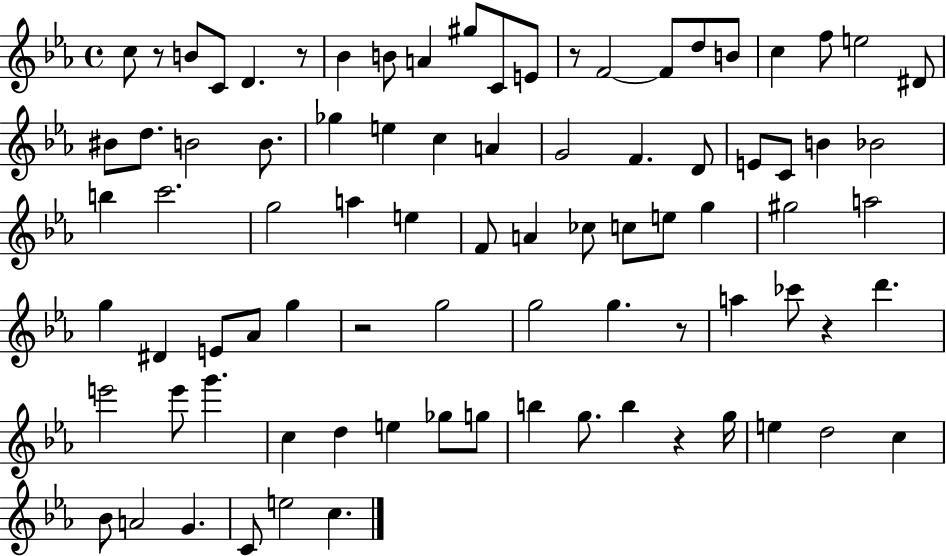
{
  \clef treble
  \time 4/4
  \defaultTimeSignature
  \key ees \major
  c''8 r8 b'8 c'8 d'4. r8 | bes'4 b'8 a'4 gis''8 c'8 e'8 | r8 f'2~ f'8 d''8 b'8 | c''4 f''8 e''2 dis'8 | \break bis'8 d''8. b'2 b'8. | ges''4 e''4 c''4 a'4 | g'2 f'4. d'8 | e'8 c'8 b'4 bes'2 | \break b''4 c'''2. | g''2 a''4 e''4 | f'8 a'4 ces''8 c''8 e''8 g''4 | gis''2 a''2 | \break g''4 dis'4 e'8 aes'8 g''4 | r2 g''2 | g''2 g''4. r8 | a''4 ces'''8 r4 d'''4. | \break e'''2 e'''8 g'''4. | c''4 d''4 e''4 ges''8 g''8 | b''4 g''8. b''4 r4 g''16 | e''4 d''2 c''4 | \break bes'8 a'2 g'4. | c'8 e''2 c''4. | \bar "|."
}